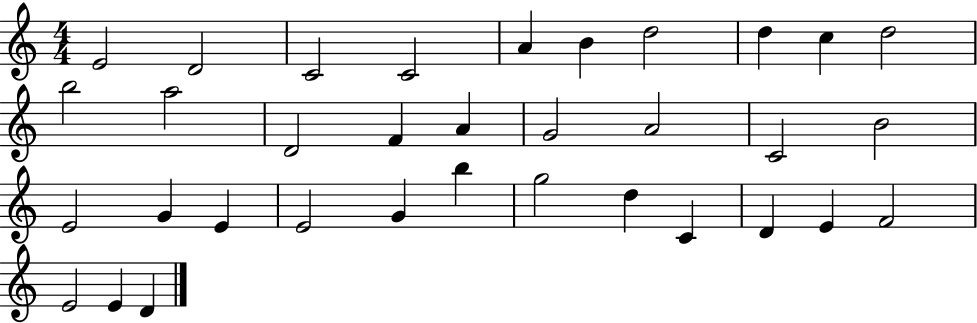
E4/h D4/h C4/h C4/h A4/q B4/q D5/h D5/q C5/q D5/h B5/h A5/h D4/h F4/q A4/q G4/h A4/h C4/h B4/h E4/h G4/q E4/q E4/h G4/q B5/q G5/h D5/q C4/q D4/q E4/q F4/h E4/h E4/q D4/q